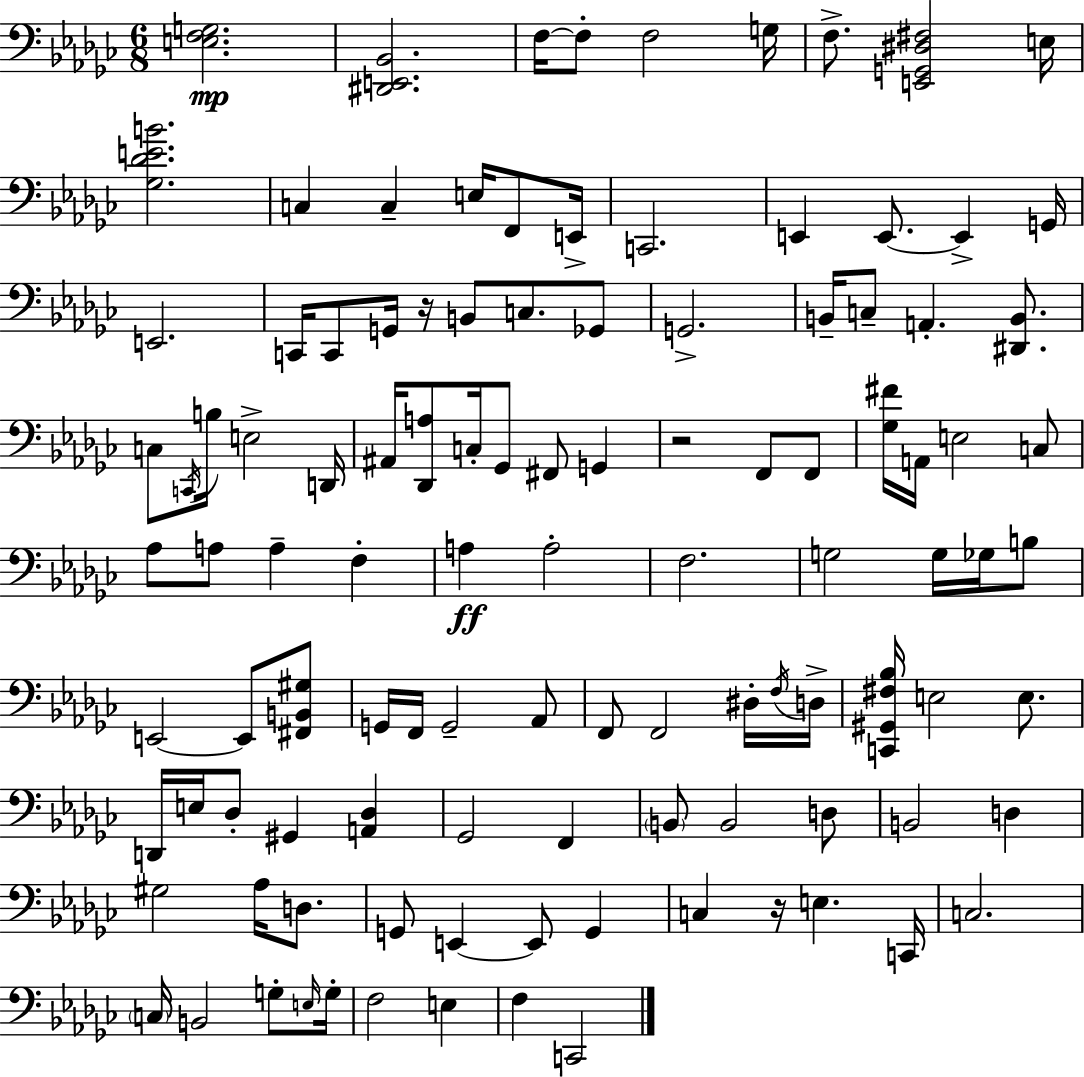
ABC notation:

X:1
T:
M:6/8
L:1/8
K:Ebm clef=bass
!mp![=E,F,=G,]6 | [^D,,=E,,B,,]6 | F,/2- .F, F,4 =G,/2 | !accent!F,3/2 [=E,,=G,,^D,^F,]4 =E,/2 |
[G,D=E=B]6 | =C,2 !tenuto!=C,2 =E,/2 F,, !accent!=E,,/2 | =C,,6 | =E,,2 =E,,3/2- !accent!=E,,2 =G,,/2 |
=E,,6 | =C,,/2 =C,, =G,,/2 z/2 =B,, =C,3/2 _G,, | !accent!=G,,6 | !tenuto!=B,,/2 !tenuto!=C, .=A,,3 [^D,,=B,,]3/2 |
=C, {/=C,,/2} =B,/2 !accent!=E,4 =D,,/2 | ^A,,/2 [D,,=A,] .=C,/2 G,, ^F,, =G,,2 | z4 F,, F,, | [G,^F]/2 =A,,/2 =E,4 =C, |
A, =A, !tenuto!=A,2 .F,2 | !ff!=A,2 .=A,4 | F,6 | =G,4 =G,/2 _G,/2 =B, |
=E,,4- =E,, [^F,,=B,,^G,] | =G,,/2 F,,/2 !tenuto!=G,,4 A,, | F,, F,,4 .^D,/2 {/F,/2} !accent!=D,/2 | [=C,,^G,,^F,B,]/2 =E,4 =E,3/2 |
=D,,/2 =E,/2 ._D, ^G,,2 [=A,,_D,]2 | G,,4 F,,2 | =B,, =B,,4 =D, | =B,,4 =D,2 |
^G,4 A,/2 =D,3/2 | =G,, =E,,2- =E,, =G,,2 | =C,2 z/2 =E,3 =C,,/2 | =C,6 |
=C,/2 =B,,4 .=G, {=E,/2} .=G,/2 | F,4 =E,2 | F,2 =C,,4 |]